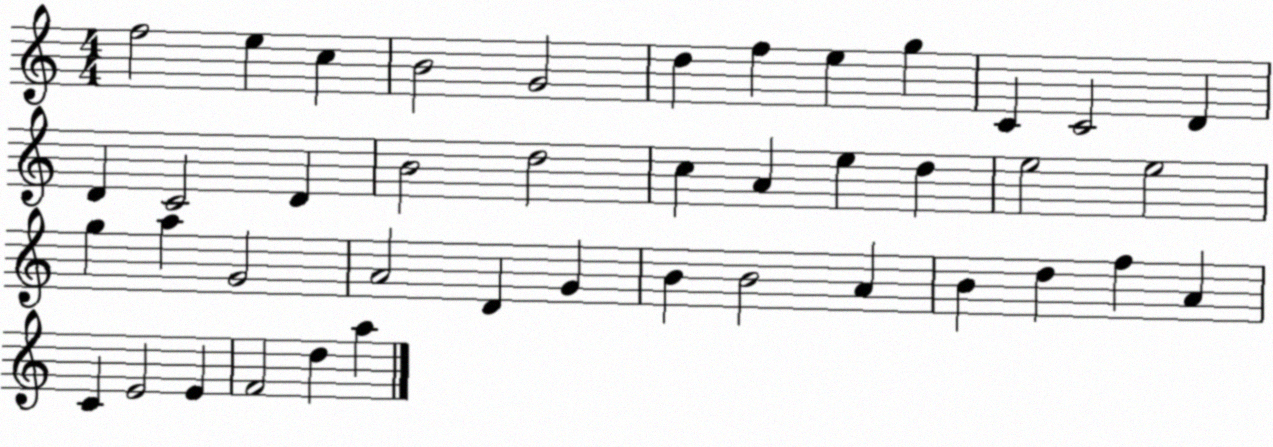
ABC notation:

X:1
T:
M:4/4
L:1/8
K:C
f4 e2 c2 | B4 G4 | d2 f2 e2 g2 | C2 C4 D2 |
D2 C4 D2 | B4 d4 | c2 A2 e2 d2 | e4 e4 |
g2 a2 G4 | A4 D2 G2 | B2 B4 A2 | B2 d2 f2 A2 |
C2 E4 E2 | F4 d2 a2 |]